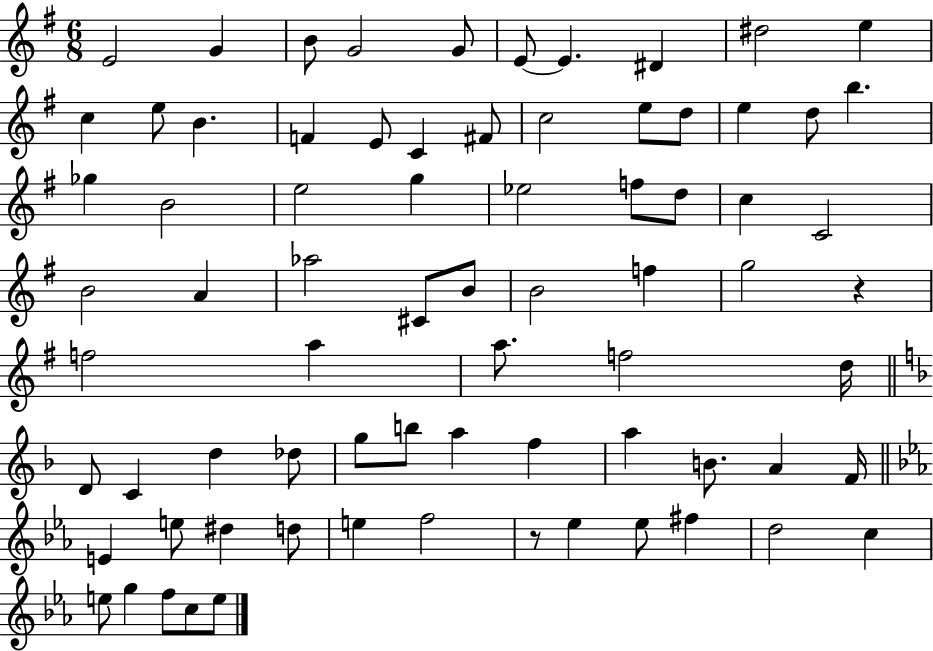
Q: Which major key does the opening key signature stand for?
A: G major